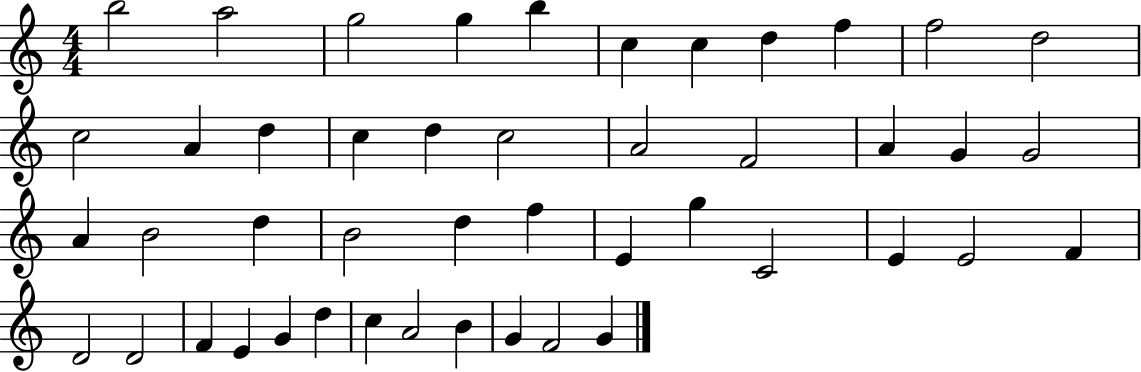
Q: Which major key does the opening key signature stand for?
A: C major